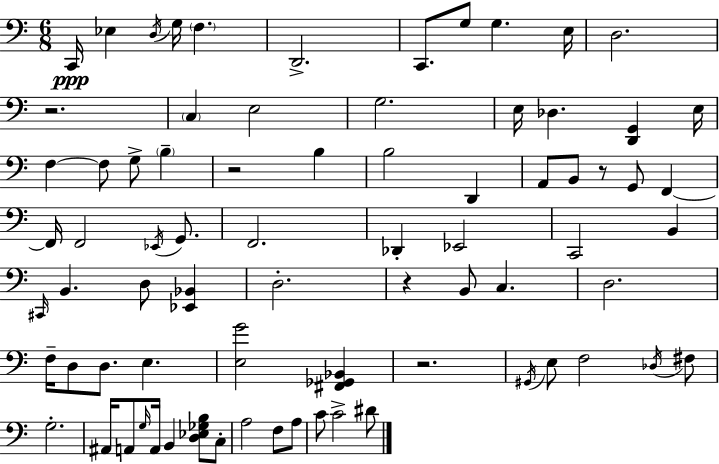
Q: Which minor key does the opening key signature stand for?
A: A minor